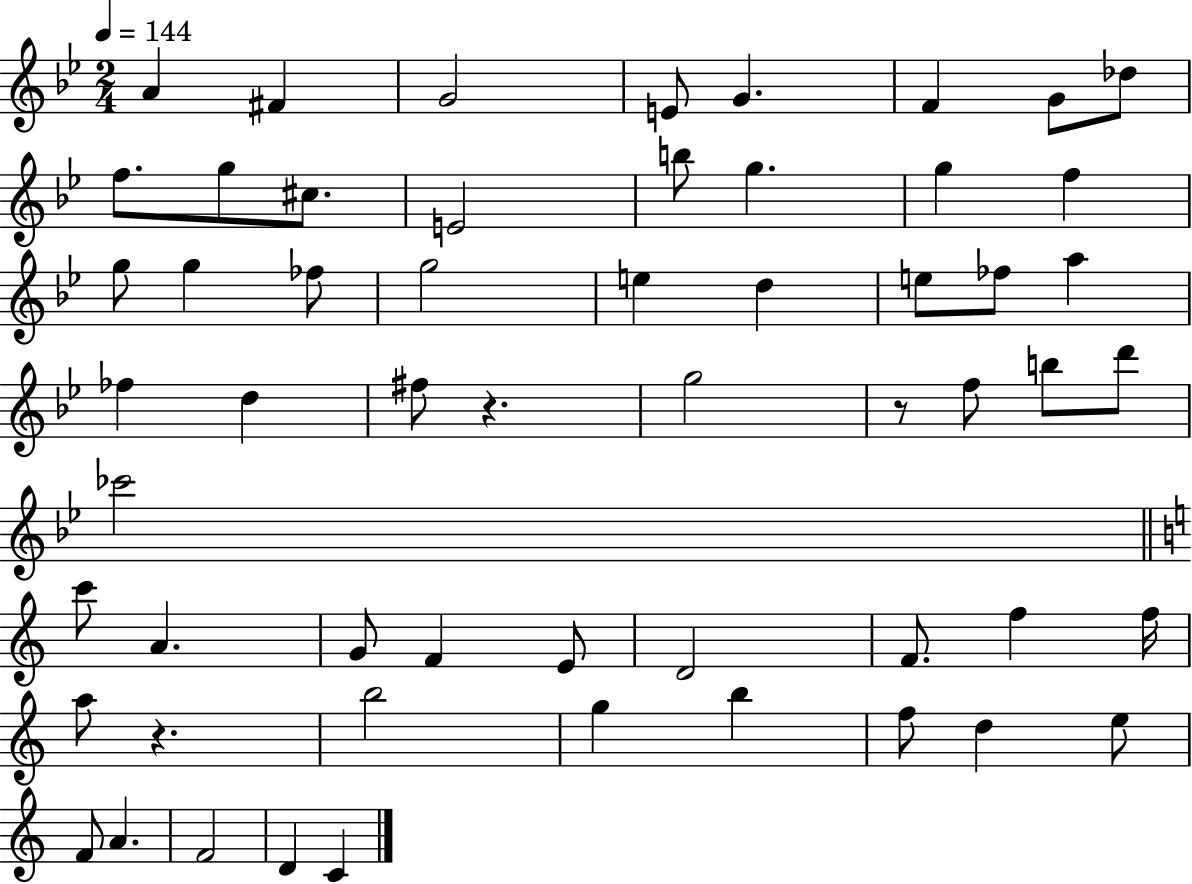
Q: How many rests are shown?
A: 3